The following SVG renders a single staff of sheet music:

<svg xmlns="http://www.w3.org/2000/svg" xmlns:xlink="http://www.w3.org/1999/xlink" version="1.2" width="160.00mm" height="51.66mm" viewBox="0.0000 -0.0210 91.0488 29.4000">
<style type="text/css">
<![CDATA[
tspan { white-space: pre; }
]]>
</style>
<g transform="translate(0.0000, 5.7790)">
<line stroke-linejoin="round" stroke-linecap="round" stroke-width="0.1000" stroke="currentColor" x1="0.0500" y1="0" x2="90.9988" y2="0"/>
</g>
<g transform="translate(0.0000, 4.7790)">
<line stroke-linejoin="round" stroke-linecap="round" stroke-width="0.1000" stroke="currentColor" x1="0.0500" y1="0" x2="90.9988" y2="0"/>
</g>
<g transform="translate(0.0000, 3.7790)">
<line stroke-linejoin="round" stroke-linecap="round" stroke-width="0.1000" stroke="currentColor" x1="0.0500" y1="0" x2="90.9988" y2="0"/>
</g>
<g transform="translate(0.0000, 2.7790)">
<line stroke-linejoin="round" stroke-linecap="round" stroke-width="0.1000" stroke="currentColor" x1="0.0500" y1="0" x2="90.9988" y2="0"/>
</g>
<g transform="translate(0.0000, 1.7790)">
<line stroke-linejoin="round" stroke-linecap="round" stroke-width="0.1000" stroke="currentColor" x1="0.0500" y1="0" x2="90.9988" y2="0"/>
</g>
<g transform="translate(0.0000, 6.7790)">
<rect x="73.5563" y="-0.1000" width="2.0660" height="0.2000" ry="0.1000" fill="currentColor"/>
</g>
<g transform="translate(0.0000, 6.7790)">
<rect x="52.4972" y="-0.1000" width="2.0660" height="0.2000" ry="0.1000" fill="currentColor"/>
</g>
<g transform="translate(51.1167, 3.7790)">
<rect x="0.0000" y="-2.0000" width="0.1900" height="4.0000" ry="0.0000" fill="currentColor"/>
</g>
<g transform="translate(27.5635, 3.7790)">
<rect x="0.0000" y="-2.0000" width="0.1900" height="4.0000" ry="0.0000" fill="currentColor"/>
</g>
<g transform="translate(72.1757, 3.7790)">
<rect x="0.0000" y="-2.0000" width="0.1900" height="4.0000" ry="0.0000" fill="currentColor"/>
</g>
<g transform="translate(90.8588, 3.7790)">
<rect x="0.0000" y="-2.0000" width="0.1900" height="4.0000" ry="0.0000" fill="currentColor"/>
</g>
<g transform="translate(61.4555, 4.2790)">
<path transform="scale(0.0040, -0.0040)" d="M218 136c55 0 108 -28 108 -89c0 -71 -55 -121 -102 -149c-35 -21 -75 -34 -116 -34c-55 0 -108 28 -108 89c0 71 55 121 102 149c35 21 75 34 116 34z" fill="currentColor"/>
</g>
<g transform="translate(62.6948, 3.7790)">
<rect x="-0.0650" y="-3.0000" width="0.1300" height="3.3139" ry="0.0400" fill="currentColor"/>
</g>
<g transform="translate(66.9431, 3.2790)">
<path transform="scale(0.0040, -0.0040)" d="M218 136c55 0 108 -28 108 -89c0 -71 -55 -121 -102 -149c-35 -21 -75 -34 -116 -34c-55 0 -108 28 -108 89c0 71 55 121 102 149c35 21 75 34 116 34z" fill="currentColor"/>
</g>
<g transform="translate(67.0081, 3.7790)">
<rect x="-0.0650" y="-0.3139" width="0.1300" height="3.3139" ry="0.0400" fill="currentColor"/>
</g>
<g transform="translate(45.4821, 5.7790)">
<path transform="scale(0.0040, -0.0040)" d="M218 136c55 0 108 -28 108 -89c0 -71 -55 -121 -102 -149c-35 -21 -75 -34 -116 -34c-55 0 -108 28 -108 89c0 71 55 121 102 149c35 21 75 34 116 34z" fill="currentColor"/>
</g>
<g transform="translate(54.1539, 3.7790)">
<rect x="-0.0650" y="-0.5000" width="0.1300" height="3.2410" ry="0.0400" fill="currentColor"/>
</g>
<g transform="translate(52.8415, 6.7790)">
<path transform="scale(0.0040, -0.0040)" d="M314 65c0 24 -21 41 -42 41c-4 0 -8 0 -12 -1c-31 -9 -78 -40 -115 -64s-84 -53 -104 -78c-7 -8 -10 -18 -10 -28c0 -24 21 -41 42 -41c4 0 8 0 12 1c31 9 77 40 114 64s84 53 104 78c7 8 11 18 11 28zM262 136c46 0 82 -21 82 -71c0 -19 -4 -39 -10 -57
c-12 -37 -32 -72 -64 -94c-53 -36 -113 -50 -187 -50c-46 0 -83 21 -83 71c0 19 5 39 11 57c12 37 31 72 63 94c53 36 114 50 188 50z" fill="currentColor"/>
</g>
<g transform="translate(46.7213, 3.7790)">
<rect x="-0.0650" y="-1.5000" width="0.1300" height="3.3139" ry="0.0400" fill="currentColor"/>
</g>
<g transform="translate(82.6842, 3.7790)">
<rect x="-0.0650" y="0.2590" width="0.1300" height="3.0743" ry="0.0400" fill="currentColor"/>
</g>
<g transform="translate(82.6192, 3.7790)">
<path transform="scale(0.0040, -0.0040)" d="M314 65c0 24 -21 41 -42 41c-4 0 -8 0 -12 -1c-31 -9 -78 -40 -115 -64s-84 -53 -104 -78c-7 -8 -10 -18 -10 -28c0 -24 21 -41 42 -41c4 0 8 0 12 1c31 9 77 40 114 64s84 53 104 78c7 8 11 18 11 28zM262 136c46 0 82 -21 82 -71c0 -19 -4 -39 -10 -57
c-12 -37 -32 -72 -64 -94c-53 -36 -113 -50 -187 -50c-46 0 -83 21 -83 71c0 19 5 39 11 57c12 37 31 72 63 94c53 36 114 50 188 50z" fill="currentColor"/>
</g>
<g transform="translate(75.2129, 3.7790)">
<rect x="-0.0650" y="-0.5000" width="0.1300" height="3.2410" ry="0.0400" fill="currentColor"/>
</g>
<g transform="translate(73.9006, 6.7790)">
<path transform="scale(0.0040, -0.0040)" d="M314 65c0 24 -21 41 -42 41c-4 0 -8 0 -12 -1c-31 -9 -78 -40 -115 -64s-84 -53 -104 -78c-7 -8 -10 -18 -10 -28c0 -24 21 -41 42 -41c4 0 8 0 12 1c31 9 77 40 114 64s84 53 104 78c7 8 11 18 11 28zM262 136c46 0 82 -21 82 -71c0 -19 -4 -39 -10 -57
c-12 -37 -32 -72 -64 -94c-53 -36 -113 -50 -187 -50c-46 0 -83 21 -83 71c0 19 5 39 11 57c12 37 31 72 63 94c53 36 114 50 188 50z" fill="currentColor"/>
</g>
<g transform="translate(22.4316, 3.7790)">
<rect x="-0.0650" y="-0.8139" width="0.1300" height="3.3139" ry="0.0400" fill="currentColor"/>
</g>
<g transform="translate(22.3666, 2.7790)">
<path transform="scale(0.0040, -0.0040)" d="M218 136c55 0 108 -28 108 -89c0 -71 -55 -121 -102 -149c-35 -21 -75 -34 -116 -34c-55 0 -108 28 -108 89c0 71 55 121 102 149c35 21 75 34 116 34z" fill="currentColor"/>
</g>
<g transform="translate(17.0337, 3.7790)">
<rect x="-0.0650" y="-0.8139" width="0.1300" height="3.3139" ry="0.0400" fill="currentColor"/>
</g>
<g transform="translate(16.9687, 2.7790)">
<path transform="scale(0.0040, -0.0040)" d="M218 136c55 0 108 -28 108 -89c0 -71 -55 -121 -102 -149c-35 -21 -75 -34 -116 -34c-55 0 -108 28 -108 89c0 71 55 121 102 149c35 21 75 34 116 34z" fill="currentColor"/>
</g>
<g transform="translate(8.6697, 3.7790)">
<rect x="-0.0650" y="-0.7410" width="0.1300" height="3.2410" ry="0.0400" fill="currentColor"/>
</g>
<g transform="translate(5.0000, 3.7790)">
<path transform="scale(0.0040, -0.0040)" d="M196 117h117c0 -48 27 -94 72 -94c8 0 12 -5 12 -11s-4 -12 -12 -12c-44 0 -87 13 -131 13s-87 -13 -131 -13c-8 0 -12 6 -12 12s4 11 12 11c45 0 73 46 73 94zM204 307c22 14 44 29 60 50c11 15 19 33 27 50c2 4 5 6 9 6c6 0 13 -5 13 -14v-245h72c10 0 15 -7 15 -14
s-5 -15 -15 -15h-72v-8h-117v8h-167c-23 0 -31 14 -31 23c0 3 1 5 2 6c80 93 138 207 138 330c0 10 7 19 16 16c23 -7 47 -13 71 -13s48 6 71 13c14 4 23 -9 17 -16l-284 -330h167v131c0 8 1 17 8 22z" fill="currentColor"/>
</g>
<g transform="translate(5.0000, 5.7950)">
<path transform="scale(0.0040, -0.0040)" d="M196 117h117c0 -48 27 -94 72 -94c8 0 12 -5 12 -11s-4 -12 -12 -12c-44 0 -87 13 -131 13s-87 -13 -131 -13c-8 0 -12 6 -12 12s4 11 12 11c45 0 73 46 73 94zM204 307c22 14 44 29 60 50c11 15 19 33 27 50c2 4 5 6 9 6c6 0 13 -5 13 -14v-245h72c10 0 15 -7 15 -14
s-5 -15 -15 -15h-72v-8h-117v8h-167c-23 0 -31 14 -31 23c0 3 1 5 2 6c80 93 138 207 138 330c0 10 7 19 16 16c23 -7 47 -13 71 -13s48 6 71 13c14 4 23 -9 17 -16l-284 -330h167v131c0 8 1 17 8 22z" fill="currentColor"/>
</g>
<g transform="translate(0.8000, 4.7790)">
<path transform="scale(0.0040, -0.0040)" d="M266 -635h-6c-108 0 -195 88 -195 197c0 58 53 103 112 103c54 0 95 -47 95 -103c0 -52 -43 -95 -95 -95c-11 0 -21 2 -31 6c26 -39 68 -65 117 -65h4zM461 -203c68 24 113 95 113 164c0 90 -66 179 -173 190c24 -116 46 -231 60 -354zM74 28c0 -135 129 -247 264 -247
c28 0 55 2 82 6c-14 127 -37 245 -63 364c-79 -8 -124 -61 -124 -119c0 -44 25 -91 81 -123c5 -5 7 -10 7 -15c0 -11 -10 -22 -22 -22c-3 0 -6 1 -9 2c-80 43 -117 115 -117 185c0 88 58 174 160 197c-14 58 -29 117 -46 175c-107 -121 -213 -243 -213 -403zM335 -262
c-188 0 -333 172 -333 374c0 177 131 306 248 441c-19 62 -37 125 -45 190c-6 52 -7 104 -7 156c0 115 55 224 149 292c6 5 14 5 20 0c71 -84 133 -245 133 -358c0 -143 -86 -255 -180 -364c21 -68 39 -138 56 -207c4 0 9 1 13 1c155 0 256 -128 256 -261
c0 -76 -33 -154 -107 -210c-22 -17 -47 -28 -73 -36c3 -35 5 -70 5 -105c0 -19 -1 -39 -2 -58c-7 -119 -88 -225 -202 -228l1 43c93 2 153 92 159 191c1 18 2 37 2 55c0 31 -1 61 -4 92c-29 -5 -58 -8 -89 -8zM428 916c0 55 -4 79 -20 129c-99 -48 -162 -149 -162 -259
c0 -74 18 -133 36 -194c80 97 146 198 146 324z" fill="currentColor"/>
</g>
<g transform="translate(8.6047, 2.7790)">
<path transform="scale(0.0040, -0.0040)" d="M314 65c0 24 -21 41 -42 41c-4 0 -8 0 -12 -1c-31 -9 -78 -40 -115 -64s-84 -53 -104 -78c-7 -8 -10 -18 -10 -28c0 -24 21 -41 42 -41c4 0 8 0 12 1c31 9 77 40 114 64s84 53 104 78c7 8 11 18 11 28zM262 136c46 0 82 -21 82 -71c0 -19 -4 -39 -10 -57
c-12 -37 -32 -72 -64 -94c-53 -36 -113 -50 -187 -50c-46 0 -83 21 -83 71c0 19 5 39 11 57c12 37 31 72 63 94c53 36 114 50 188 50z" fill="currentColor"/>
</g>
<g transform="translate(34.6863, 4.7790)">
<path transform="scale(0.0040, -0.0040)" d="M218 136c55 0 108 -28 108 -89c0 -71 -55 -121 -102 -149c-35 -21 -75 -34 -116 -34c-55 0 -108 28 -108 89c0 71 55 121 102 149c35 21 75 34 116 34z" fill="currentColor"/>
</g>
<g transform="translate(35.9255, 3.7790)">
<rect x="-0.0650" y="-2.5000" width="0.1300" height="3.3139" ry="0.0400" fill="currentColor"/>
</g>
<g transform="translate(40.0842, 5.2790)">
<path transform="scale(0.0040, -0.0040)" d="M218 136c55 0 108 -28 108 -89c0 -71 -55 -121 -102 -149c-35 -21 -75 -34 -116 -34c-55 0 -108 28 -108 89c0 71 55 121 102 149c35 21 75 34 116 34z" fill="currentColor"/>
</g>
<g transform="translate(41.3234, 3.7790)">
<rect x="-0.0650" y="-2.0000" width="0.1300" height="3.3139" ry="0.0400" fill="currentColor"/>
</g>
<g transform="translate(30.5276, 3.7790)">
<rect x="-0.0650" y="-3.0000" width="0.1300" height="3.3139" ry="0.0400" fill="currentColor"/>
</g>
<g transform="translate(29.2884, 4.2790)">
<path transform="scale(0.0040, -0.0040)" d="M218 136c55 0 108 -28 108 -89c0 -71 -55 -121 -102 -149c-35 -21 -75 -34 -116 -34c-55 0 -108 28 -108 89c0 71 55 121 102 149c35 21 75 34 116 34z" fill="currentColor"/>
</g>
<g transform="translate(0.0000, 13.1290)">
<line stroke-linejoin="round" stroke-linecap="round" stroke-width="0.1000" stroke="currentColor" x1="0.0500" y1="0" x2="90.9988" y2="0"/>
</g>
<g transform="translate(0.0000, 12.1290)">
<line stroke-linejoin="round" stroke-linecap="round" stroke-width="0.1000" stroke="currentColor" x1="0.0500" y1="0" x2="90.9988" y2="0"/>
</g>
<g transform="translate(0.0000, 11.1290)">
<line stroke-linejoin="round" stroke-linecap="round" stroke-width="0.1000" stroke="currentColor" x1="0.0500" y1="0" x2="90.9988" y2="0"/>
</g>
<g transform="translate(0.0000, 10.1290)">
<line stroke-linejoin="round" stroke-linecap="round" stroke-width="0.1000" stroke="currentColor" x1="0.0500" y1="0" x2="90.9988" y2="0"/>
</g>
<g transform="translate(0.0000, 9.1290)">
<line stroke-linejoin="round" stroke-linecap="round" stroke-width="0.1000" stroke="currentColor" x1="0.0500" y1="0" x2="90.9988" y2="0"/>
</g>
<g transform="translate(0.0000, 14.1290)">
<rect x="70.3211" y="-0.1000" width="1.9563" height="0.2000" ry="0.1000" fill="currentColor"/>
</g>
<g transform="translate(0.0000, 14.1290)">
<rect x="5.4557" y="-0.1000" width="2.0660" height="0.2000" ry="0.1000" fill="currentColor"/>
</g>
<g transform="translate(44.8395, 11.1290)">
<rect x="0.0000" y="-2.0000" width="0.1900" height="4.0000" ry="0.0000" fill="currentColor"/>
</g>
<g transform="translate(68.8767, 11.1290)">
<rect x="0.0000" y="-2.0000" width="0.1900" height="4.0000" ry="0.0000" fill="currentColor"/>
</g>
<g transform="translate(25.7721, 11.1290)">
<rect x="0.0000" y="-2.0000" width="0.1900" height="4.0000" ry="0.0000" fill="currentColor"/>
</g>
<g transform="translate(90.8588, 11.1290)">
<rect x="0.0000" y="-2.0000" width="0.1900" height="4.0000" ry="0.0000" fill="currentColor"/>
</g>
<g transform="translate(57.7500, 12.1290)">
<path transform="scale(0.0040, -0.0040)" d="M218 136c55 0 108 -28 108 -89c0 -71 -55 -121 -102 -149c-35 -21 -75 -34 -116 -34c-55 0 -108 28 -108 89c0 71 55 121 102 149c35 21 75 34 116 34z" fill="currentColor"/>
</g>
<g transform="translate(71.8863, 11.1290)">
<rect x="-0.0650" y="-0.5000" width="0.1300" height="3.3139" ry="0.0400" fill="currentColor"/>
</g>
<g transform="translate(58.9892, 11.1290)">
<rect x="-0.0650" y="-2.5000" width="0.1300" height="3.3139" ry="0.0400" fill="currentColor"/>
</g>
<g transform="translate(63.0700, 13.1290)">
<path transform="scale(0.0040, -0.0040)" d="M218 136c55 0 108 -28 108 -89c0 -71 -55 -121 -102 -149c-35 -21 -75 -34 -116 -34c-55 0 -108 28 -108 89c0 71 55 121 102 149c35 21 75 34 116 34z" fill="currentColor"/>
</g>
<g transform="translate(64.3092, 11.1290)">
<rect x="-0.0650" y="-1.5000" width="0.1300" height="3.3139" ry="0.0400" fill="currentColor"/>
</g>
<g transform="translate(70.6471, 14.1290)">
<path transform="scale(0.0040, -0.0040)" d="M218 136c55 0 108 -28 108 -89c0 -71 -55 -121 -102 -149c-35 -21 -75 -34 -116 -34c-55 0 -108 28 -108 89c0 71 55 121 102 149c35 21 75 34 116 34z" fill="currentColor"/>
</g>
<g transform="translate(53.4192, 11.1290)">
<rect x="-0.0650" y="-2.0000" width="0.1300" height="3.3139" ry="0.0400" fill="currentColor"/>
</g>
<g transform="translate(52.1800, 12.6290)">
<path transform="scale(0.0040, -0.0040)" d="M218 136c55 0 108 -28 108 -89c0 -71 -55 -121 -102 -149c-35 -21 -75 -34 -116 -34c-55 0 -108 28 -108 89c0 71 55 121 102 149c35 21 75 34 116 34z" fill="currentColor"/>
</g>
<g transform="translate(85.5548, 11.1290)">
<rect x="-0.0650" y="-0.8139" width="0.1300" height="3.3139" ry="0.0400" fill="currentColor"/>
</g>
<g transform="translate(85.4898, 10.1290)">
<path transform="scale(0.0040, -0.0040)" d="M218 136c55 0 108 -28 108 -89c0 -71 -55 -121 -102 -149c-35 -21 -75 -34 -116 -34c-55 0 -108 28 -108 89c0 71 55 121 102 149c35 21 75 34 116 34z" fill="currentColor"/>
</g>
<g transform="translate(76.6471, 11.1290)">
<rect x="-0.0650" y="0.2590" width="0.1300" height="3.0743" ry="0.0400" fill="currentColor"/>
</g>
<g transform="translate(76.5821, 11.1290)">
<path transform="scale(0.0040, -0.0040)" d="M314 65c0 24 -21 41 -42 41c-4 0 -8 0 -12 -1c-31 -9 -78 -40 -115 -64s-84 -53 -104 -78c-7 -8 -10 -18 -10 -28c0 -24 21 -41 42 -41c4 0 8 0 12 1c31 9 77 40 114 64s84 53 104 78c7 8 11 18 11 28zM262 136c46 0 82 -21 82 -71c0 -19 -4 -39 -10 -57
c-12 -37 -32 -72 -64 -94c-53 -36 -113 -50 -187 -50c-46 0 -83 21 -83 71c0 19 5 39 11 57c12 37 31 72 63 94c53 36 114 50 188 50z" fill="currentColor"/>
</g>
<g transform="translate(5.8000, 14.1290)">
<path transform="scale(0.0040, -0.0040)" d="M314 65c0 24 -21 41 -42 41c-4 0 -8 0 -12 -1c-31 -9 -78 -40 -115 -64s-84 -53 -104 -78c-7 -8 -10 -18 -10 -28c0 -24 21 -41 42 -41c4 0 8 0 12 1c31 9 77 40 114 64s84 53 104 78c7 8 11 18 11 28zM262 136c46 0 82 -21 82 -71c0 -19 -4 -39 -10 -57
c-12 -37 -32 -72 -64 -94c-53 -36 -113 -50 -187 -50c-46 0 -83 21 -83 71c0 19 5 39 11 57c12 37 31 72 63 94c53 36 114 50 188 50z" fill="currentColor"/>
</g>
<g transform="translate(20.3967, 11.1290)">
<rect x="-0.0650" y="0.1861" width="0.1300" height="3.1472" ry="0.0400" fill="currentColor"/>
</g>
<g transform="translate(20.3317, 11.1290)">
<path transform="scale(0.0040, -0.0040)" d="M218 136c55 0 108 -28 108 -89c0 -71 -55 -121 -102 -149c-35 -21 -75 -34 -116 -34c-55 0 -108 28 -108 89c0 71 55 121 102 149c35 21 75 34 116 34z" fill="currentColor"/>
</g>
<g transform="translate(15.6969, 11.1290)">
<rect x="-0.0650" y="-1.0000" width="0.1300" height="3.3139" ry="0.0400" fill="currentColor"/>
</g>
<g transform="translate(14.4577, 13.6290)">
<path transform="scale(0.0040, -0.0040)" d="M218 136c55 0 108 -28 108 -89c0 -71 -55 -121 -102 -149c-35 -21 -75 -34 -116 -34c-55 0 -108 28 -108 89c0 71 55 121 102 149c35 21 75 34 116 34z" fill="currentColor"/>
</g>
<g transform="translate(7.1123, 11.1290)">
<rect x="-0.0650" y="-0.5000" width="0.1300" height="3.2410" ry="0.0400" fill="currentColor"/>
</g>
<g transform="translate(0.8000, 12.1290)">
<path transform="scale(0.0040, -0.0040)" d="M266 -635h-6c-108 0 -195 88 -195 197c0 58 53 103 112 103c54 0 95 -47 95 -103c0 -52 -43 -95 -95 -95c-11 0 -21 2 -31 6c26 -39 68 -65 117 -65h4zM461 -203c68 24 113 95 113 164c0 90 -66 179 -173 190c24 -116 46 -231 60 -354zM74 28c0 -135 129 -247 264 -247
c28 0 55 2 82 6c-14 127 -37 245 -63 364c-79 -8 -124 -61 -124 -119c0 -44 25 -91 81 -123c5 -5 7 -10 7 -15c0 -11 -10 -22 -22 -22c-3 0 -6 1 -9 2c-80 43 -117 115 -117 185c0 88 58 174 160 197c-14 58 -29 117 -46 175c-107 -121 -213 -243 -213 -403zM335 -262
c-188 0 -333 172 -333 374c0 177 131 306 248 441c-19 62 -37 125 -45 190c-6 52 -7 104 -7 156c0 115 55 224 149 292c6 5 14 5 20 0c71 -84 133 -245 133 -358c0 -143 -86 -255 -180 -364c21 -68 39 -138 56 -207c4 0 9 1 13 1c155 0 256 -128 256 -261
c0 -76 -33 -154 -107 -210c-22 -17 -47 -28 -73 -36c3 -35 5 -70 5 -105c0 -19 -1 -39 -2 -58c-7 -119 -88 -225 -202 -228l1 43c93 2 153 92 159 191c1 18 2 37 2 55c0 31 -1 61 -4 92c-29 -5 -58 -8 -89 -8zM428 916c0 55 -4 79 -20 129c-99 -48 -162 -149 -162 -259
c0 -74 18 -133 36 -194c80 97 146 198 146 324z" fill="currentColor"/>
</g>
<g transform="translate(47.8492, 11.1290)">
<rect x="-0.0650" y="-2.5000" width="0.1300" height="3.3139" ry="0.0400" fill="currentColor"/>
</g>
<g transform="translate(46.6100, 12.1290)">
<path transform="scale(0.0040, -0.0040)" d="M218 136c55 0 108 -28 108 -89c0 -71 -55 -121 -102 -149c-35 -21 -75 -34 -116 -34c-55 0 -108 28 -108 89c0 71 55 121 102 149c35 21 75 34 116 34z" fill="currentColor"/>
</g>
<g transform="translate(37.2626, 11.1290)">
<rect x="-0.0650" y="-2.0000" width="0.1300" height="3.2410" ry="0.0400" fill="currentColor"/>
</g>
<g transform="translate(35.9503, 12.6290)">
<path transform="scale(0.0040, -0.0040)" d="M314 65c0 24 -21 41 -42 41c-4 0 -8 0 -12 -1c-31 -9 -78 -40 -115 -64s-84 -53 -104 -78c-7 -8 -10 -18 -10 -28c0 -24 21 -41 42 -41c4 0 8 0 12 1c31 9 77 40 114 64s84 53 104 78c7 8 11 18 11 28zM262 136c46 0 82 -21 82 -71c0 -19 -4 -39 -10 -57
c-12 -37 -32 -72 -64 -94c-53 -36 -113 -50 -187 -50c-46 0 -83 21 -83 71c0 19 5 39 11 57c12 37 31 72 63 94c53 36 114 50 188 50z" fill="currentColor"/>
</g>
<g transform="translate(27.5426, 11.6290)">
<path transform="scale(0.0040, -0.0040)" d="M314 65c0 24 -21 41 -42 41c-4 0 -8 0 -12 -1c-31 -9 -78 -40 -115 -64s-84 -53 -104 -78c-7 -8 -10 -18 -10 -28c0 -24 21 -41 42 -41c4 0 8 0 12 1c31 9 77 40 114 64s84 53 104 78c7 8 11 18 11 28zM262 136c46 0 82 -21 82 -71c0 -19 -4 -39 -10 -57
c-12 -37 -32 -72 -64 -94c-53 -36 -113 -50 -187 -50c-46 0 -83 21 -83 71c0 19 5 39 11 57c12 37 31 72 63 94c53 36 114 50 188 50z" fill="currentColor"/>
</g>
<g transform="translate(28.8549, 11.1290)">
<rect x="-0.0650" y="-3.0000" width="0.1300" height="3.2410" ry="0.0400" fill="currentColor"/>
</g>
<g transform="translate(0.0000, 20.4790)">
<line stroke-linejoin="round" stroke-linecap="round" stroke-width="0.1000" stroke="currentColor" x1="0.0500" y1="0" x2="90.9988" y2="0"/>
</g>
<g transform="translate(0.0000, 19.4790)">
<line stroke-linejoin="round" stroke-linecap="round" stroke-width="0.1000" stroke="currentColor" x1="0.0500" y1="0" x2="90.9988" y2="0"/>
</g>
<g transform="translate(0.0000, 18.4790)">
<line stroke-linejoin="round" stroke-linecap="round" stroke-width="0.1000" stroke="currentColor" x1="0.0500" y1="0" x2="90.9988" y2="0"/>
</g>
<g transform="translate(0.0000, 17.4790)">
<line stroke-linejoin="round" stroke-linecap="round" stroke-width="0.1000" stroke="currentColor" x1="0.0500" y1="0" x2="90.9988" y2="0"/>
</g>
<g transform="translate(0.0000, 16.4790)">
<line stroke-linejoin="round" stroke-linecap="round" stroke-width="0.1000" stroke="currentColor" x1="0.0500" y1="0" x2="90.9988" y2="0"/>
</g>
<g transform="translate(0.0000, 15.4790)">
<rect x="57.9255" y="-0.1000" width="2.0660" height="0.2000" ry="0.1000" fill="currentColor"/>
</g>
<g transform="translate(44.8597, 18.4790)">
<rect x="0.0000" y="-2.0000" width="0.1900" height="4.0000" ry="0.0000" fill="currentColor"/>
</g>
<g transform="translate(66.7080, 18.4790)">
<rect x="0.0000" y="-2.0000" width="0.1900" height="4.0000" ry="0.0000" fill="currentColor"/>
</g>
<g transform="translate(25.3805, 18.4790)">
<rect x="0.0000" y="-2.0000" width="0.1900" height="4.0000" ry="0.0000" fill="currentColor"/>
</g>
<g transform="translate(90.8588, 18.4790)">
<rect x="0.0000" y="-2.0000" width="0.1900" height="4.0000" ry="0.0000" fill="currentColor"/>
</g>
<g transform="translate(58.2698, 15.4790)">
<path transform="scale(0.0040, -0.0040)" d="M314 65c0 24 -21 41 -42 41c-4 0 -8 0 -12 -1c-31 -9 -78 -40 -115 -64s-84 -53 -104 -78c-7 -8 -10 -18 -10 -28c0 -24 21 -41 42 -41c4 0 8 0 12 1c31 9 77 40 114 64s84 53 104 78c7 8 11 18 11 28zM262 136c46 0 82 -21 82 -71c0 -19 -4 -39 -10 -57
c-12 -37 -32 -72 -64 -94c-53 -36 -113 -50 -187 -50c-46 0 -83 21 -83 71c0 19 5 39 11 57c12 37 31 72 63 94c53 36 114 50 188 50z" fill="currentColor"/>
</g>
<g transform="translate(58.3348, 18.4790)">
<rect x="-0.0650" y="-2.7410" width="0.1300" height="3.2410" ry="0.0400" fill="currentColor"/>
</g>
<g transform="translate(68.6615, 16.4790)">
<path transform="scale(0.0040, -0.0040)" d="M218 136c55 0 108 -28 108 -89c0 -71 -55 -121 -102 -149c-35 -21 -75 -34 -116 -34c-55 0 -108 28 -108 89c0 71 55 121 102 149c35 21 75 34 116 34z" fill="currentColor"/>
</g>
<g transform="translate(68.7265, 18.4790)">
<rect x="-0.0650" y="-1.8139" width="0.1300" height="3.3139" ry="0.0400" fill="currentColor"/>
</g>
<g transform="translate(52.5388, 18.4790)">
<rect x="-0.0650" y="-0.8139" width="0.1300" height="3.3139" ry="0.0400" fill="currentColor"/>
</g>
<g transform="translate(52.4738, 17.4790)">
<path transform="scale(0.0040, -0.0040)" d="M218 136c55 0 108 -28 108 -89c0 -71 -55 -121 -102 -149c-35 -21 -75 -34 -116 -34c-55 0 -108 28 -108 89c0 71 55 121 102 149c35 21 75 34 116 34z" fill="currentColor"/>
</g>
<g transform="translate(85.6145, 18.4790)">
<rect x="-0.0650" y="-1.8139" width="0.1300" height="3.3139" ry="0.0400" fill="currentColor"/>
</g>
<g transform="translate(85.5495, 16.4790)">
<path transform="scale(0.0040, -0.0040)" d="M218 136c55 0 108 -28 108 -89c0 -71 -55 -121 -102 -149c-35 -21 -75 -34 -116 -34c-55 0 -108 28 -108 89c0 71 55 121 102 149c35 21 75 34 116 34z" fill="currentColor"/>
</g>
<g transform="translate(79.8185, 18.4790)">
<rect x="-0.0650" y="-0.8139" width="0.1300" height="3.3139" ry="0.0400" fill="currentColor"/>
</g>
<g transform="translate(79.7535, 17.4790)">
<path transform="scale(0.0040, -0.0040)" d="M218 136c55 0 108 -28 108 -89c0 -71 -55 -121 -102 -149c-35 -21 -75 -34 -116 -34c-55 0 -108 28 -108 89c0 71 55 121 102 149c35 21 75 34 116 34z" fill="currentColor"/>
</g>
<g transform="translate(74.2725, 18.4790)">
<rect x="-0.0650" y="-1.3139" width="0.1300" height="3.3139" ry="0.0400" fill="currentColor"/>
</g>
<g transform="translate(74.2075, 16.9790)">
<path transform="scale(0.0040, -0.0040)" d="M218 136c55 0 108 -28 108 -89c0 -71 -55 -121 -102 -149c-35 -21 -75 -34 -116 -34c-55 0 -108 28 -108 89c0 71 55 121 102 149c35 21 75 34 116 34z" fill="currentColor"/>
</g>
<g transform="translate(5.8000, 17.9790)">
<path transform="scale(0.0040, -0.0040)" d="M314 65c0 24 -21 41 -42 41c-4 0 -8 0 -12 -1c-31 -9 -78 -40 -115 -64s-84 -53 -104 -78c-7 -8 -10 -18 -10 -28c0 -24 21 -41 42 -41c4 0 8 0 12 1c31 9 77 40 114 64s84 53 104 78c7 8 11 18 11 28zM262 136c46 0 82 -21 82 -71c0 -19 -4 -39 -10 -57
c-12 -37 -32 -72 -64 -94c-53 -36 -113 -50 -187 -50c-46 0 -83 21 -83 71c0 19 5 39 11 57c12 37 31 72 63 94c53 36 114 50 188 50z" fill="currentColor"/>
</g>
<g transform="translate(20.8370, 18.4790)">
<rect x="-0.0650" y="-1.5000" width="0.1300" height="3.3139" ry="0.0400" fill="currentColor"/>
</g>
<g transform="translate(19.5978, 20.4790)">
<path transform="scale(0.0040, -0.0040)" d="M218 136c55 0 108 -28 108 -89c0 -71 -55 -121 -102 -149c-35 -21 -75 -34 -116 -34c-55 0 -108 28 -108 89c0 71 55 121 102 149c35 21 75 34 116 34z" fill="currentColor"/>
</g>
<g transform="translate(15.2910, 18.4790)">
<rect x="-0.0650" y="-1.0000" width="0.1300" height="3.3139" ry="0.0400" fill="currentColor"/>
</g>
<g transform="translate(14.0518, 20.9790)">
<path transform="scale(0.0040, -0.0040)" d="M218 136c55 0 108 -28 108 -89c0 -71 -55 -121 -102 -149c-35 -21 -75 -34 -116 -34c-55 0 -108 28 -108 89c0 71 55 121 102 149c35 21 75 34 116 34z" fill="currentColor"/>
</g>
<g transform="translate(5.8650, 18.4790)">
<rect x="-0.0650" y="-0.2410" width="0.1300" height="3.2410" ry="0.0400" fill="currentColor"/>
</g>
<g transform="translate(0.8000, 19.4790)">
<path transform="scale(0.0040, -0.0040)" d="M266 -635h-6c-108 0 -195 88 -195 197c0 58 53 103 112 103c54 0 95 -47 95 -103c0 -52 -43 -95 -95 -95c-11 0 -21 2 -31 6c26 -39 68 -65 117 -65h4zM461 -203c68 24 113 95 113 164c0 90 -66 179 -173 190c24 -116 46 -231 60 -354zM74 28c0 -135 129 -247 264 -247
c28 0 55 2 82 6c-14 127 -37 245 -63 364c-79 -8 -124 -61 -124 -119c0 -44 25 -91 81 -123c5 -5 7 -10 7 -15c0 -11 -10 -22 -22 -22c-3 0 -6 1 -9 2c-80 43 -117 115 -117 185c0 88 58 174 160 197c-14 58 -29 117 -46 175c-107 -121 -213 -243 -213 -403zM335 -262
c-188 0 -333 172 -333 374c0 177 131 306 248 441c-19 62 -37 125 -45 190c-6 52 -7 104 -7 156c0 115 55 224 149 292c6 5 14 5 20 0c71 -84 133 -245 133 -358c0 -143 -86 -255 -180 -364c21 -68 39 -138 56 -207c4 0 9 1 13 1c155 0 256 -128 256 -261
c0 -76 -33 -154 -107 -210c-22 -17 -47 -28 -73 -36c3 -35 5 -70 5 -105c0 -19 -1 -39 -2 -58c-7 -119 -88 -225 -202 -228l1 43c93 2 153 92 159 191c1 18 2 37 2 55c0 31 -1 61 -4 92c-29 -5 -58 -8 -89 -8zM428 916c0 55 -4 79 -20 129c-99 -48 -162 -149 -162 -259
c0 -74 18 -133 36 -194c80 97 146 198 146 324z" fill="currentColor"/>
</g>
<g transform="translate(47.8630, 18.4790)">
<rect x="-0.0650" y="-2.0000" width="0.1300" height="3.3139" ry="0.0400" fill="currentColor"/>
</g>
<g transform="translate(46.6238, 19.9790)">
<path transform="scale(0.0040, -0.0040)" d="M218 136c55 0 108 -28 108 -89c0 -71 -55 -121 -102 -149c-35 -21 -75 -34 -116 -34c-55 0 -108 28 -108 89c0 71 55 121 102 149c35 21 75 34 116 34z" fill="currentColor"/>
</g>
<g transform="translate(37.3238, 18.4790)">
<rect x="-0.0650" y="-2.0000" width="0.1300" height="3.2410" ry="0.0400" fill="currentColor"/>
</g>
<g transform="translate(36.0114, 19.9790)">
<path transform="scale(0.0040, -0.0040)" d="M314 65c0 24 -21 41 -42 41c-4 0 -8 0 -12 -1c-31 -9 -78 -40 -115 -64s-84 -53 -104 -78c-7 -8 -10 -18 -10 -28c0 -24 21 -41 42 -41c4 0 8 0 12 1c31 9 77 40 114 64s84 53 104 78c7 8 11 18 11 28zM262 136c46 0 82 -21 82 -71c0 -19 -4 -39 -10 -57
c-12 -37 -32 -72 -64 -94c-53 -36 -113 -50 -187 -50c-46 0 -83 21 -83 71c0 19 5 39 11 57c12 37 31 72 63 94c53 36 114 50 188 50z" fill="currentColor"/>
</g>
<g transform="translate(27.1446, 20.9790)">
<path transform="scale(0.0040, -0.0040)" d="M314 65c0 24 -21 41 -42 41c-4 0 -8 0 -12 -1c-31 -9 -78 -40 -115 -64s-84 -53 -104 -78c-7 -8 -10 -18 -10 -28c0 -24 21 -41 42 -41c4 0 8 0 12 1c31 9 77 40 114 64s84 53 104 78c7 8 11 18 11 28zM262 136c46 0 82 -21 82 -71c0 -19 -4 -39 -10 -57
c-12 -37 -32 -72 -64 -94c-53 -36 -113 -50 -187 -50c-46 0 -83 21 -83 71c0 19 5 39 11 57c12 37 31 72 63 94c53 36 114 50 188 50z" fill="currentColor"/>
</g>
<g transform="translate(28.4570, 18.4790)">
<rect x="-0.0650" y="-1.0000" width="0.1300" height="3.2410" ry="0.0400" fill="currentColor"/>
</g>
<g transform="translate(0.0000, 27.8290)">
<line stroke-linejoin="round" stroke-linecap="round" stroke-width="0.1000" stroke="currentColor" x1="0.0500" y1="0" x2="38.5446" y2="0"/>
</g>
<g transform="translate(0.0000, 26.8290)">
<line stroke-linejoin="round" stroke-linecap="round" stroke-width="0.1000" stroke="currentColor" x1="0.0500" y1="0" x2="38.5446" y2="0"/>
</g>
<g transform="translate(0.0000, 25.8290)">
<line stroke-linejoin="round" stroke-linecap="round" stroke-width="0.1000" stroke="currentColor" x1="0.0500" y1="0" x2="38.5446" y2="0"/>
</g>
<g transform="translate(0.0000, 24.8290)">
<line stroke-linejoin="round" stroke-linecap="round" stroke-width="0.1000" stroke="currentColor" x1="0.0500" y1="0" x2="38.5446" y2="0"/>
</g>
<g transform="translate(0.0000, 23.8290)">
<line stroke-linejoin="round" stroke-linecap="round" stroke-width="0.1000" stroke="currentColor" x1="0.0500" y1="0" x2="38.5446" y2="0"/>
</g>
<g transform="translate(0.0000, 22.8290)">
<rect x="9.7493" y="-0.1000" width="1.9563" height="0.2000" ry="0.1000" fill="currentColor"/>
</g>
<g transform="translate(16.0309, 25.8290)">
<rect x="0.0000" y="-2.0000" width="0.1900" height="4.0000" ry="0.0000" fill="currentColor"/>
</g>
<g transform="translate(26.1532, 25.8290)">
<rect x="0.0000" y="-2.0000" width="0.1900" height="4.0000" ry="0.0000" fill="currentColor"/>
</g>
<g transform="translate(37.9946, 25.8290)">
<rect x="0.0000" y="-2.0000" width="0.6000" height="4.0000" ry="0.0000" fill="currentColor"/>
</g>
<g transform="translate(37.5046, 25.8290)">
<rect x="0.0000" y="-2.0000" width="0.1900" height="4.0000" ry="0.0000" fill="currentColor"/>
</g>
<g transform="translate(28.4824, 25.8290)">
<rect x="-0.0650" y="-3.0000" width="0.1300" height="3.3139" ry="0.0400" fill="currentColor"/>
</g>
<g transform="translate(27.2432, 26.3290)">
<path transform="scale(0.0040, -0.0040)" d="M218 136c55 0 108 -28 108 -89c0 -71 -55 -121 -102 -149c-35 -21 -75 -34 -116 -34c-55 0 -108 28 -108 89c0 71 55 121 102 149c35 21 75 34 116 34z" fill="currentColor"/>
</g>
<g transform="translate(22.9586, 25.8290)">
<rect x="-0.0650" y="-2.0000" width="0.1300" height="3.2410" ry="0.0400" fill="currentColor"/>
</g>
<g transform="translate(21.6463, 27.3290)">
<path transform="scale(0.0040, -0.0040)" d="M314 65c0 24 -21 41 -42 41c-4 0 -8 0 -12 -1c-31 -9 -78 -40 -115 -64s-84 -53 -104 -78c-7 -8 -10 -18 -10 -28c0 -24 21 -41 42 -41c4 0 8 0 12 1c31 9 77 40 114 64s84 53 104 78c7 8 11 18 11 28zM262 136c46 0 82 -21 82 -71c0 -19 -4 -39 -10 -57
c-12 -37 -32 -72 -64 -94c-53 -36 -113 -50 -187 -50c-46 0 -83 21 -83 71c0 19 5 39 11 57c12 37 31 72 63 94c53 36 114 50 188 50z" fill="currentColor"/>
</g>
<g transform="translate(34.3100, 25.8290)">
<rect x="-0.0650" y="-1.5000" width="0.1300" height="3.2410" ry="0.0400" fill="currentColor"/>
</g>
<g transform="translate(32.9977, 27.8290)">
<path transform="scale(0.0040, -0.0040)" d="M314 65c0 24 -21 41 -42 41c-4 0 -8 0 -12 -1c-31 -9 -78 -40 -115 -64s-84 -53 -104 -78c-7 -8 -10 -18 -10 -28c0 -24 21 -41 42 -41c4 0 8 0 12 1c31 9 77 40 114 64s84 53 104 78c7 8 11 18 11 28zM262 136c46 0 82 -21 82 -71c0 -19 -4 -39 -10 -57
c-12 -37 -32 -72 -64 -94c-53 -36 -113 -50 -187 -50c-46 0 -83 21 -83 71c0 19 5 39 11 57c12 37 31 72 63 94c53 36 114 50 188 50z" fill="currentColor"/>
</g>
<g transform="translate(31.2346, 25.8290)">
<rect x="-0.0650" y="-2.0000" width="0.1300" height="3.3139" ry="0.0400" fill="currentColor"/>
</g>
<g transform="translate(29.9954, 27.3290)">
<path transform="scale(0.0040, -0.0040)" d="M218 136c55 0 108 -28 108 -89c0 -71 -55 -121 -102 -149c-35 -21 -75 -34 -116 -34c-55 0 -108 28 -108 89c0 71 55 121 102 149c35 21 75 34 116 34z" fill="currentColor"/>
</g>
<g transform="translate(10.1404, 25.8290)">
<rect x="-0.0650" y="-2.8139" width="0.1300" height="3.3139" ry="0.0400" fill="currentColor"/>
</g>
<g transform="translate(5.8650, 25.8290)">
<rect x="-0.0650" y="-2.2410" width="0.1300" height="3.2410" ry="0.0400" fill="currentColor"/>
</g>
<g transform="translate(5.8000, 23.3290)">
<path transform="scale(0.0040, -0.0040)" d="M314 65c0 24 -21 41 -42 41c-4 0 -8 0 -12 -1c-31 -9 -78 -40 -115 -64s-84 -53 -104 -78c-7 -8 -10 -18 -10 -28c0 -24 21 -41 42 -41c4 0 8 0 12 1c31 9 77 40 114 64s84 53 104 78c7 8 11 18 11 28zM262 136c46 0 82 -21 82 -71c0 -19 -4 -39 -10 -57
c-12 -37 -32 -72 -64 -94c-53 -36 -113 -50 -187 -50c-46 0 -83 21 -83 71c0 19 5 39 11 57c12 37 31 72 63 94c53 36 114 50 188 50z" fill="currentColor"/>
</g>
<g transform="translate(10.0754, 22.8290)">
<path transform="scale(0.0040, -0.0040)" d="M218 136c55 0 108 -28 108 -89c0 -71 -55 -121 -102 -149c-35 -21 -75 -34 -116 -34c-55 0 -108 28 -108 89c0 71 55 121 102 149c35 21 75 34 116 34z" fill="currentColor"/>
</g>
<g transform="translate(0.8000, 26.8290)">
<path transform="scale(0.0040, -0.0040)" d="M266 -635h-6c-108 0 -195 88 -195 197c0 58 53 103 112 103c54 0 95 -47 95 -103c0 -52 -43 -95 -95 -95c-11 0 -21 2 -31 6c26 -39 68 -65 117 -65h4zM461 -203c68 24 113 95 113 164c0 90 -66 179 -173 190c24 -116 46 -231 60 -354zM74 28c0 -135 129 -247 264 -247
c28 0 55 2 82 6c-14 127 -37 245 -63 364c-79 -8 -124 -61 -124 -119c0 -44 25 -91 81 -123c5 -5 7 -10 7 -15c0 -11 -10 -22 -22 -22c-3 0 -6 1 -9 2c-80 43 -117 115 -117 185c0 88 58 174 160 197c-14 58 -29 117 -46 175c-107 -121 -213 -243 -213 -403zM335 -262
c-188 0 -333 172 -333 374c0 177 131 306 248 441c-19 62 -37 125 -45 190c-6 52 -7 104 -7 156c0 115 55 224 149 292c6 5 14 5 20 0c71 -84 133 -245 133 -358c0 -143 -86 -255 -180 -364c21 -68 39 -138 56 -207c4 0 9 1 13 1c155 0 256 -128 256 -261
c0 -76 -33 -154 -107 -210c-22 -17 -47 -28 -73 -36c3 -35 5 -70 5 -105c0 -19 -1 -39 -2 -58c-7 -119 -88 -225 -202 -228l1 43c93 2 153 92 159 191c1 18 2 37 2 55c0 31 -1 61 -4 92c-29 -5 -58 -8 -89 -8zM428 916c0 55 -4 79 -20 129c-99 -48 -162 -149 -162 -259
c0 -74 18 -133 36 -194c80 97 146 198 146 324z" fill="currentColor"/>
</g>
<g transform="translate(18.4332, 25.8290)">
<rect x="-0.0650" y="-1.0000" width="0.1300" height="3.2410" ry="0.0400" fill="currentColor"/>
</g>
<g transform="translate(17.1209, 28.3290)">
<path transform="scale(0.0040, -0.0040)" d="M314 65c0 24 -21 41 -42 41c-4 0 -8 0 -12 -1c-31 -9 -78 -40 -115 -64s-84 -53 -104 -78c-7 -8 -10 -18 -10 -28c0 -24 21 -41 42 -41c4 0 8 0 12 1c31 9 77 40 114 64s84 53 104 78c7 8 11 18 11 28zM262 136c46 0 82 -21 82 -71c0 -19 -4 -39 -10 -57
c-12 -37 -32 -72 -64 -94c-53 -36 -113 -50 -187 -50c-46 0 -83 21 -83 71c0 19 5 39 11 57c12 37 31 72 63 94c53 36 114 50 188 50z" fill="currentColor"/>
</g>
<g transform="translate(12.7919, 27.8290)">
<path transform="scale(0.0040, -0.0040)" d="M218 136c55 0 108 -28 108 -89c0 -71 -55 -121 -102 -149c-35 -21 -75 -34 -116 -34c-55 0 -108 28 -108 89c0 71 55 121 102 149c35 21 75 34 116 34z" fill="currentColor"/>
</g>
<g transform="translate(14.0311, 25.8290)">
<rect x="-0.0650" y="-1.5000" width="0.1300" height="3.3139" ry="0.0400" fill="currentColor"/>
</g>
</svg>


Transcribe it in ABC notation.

X:1
T:
M:4/4
L:1/8
K:C
d4 d2 d2 | A2 G2 F2 E2 | C4 A2 c2 | C4 B4 |
C4 D2 B2 | A4 F4 | G2 F2 G2 E2 | C2 B4 d2 |
c4 D2 E2 | D4 F4 | F2 d2 a4 | f2 e2 d2 f2 |
g4 a2 E2 | D4 F4 | A2 F2 E4 |]